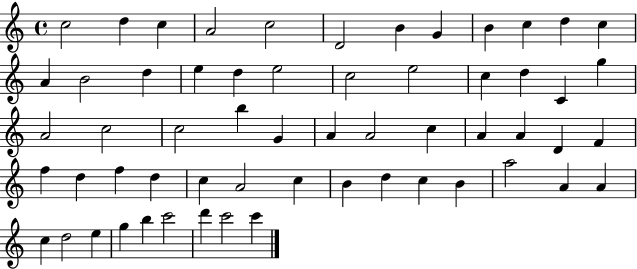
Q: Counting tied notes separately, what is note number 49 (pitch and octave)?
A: A4